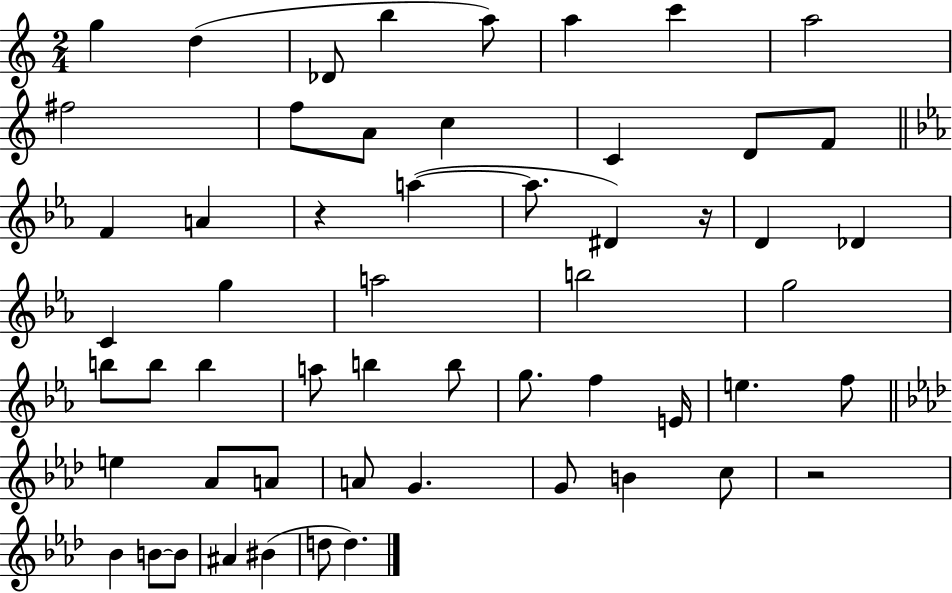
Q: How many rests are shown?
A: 3